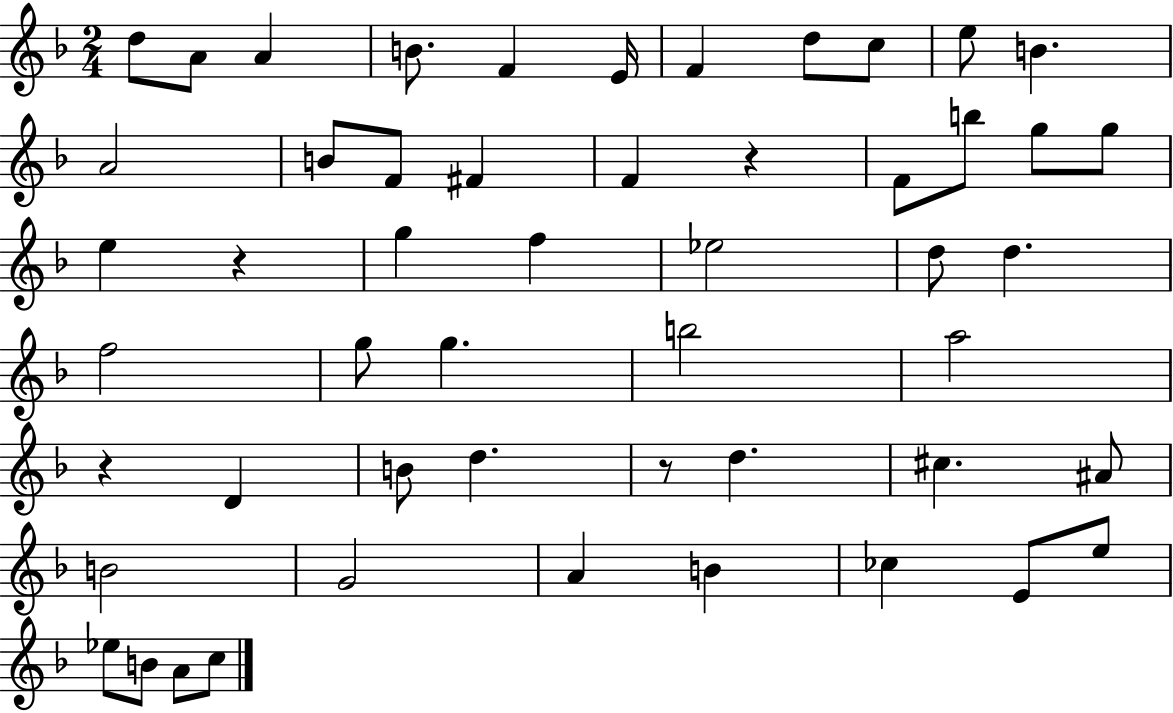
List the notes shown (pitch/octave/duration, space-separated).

D5/e A4/e A4/q B4/e. F4/q E4/s F4/q D5/e C5/e E5/e B4/q. A4/h B4/e F4/e F#4/q F4/q R/q F4/e B5/e G5/e G5/e E5/q R/q G5/q F5/q Eb5/h D5/e D5/q. F5/h G5/e G5/q. B5/h A5/h R/q D4/q B4/e D5/q. R/e D5/q. C#5/q. A#4/e B4/h G4/h A4/q B4/q Cb5/q E4/e E5/e Eb5/e B4/e A4/e C5/e